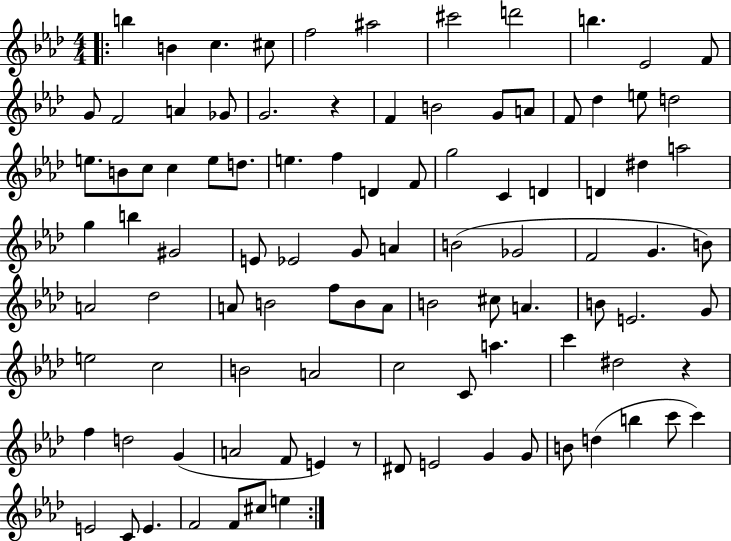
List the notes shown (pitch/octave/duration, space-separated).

B5/q B4/q C5/q. C#5/e F5/h A#5/h C#6/h D6/h B5/q. Eb4/h F4/e G4/e F4/h A4/q Gb4/e G4/h. R/q F4/q B4/h G4/e A4/e F4/e Db5/q E5/e D5/h E5/e. B4/e C5/e C5/q E5/e D5/e. E5/q. F5/q D4/q F4/e G5/h C4/q D4/q D4/q D#5/q A5/h G5/q B5/q G#4/h E4/e Eb4/h G4/e A4/q B4/h Gb4/h F4/h G4/q. B4/e A4/h Db5/h A4/e B4/h F5/e B4/e A4/e B4/h C#5/e A4/q. B4/e E4/h. G4/e E5/h C5/h B4/h A4/h C5/h C4/e A5/q. C6/q D#5/h R/q F5/q D5/h G4/q A4/h F4/e E4/q R/e D#4/e E4/h G4/q G4/e B4/e D5/q B5/q C6/e C6/q E4/h C4/e E4/q. F4/h F4/e C#5/e E5/q